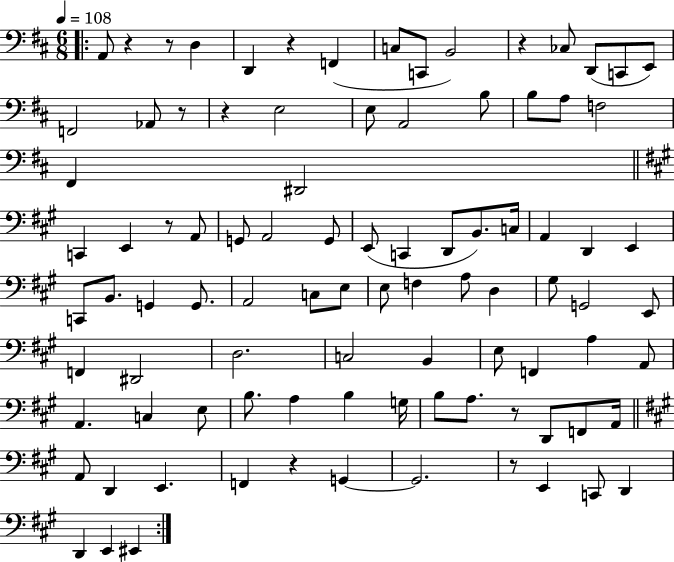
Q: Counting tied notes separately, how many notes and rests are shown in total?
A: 93